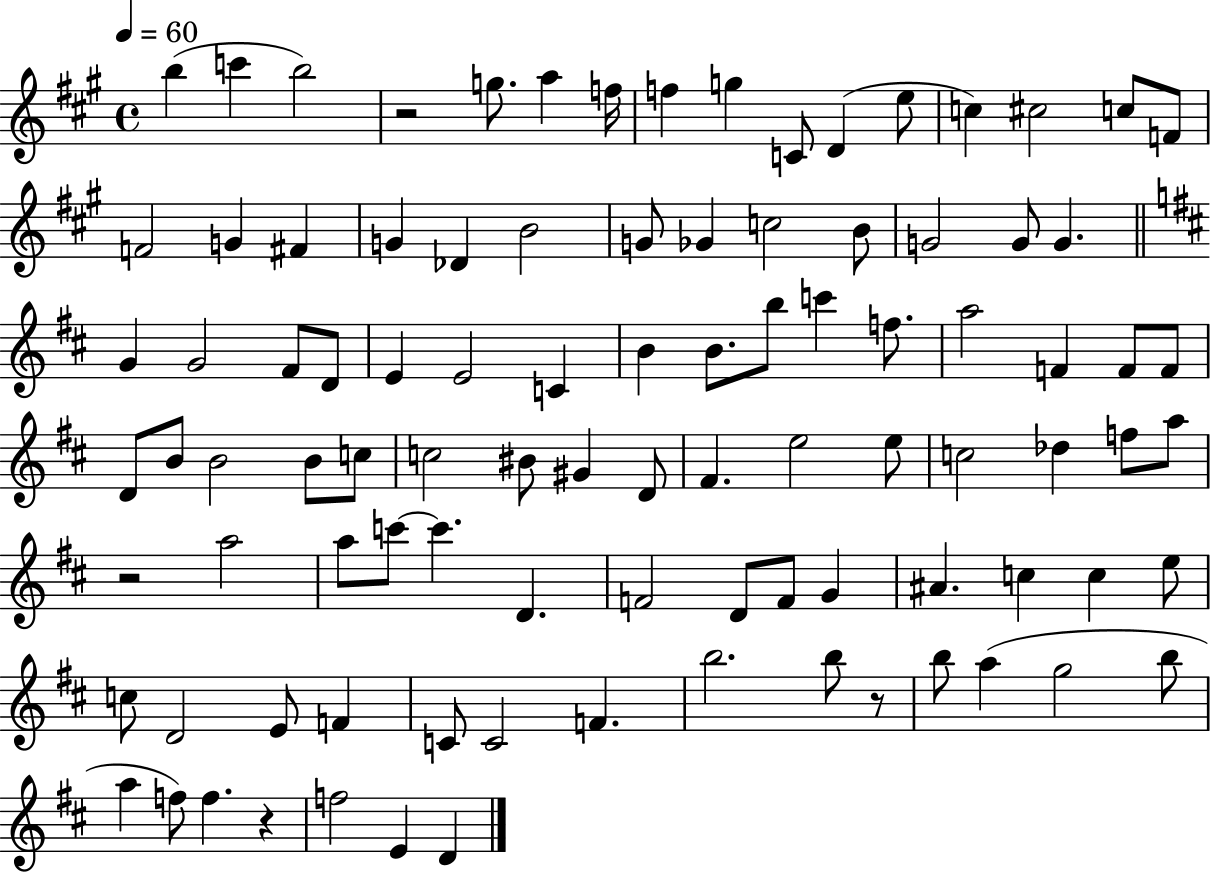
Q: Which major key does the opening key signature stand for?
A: A major